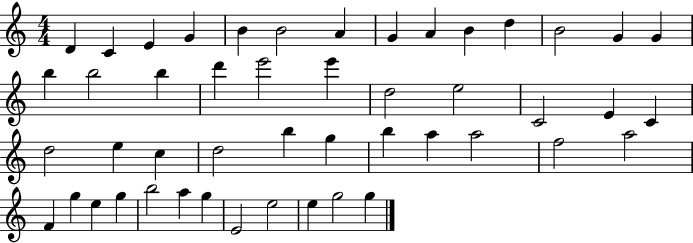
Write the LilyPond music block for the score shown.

{
  \clef treble
  \numericTimeSignature
  \time 4/4
  \key c \major
  d'4 c'4 e'4 g'4 | b'4 b'2 a'4 | g'4 a'4 b'4 d''4 | b'2 g'4 g'4 | \break b''4 b''2 b''4 | d'''4 e'''2 e'''4 | d''2 e''2 | c'2 e'4 c'4 | \break d''2 e''4 c''4 | d''2 b''4 g''4 | b''4 a''4 a''2 | f''2 a''2 | \break f'4 g''4 e''4 g''4 | b''2 a''4 g''4 | e'2 e''2 | e''4 g''2 g''4 | \break \bar "|."
}